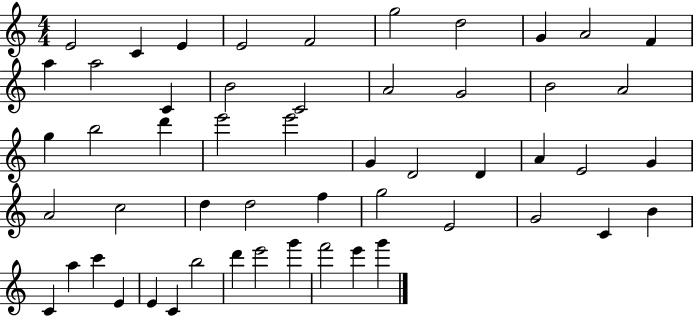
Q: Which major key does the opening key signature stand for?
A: C major